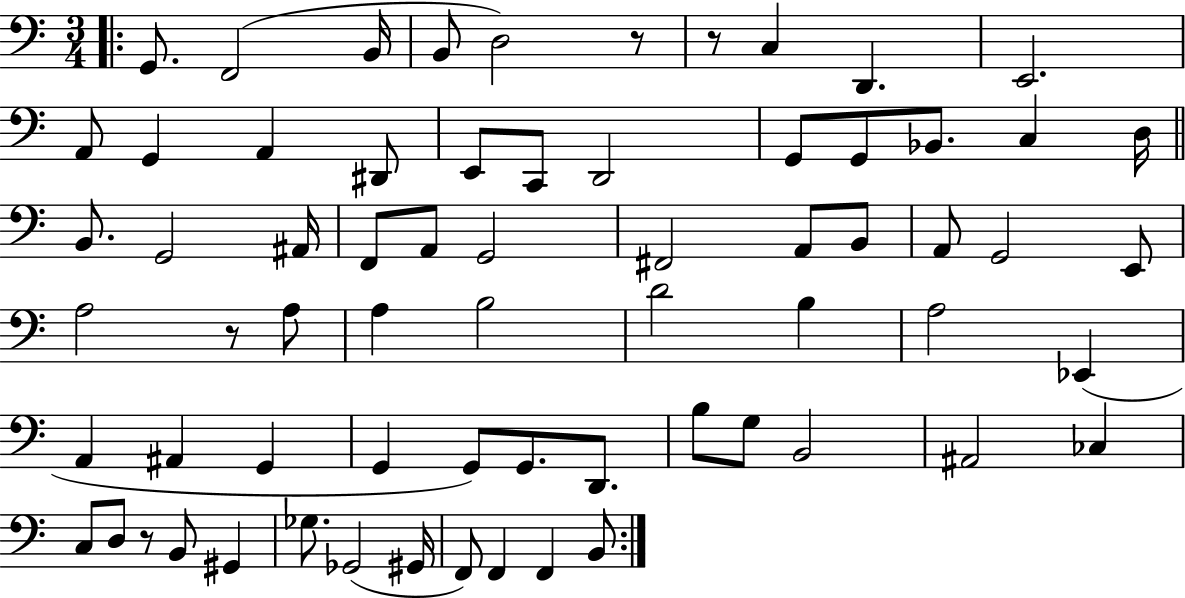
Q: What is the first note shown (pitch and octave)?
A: G2